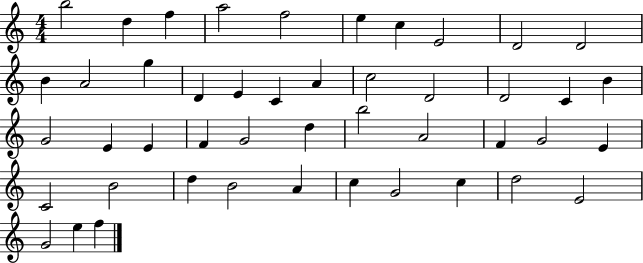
{
  \clef treble
  \numericTimeSignature
  \time 4/4
  \key c \major
  b''2 d''4 f''4 | a''2 f''2 | e''4 c''4 e'2 | d'2 d'2 | \break b'4 a'2 g''4 | d'4 e'4 c'4 a'4 | c''2 d'2 | d'2 c'4 b'4 | \break g'2 e'4 e'4 | f'4 g'2 d''4 | b''2 a'2 | f'4 g'2 e'4 | \break c'2 b'2 | d''4 b'2 a'4 | c''4 g'2 c''4 | d''2 e'2 | \break g'2 e''4 f''4 | \bar "|."
}